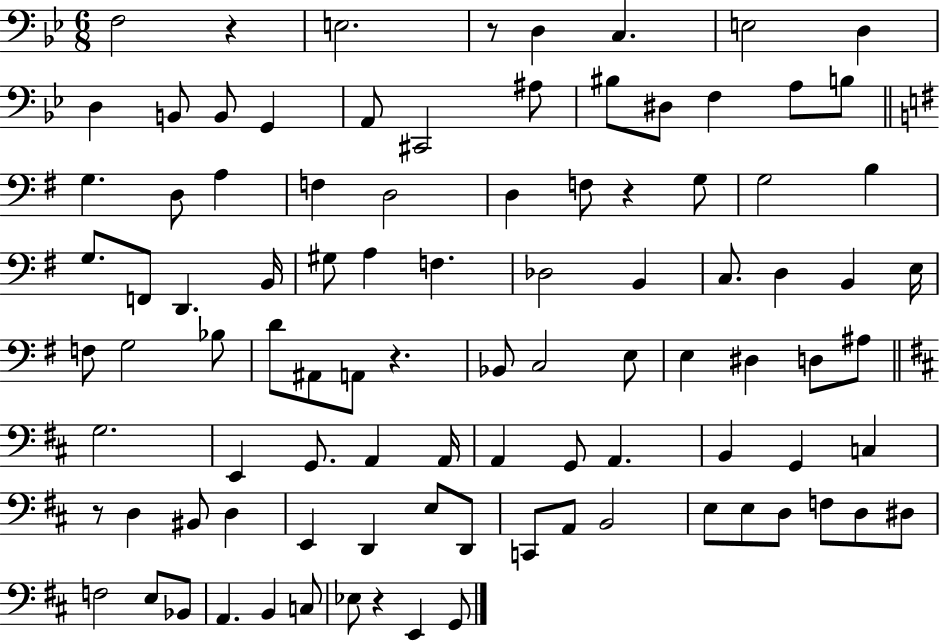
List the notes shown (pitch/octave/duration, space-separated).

F3/h R/q E3/h. R/e D3/q C3/q. E3/h D3/q D3/q B2/e B2/e G2/q A2/e C#2/h A#3/e B#3/e D#3/e F3/q A3/e B3/e G3/q. D3/e A3/q F3/q D3/h D3/q F3/e R/q G3/e G3/h B3/q G3/e. F2/e D2/q. B2/s G#3/e A3/q F3/q. Db3/h B2/q C3/e. D3/q B2/q E3/s F3/e G3/h Bb3/e D4/e A#2/e A2/e R/q. Bb2/e C3/h E3/e E3/q D#3/q D3/e A#3/e G3/h. E2/q G2/e. A2/q A2/s A2/q G2/e A2/q. B2/q G2/q C3/q R/e D3/q B#2/e D3/q E2/q D2/q E3/e D2/e C2/e A2/e B2/h E3/e E3/e D3/e F3/e D3/e D#3/e F3/h E3/e Bb2/e A2/q. B2/q C3/e Eb3/e R/q E2/q G2/e